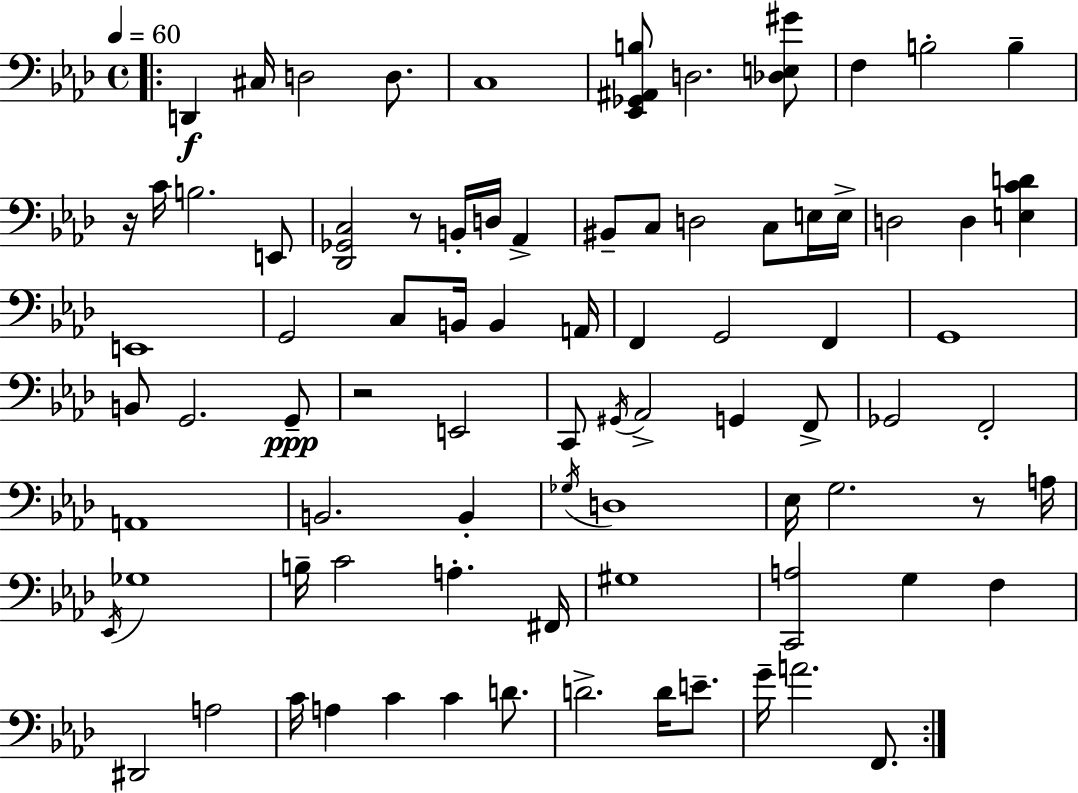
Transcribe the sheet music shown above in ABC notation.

X:1
T:
M:C
L:1/8
Q:1/4=60
K:Ab clef=bass
|: !f!=D,,2 ^C,/2 =D,4 =D,3/2 | C,8 | [E,,_G,,^A,,=B,] =D,6 [_D,=E,^G] | F,2 .=B,4 !tenuto!=B,2 |
z/2 C/2 =B,6 =E,, | [D,,_G,,C,]4 z .=B,,/2 =D,/2 !accent!A,,2 | !tenuto!^B,, C, =D,4 C, =E,/2 !accent!=E,/2 | =D,4 =D,2 [=E,C=D]2 |
=E,,8 | G,,4 C, =B,,/2 =B,,2 =A,,/2 | F,,2 G,,4 F,,2 | G,,8 |
=B,, G,,6 !ppp!!tenuto!G,, | z4 =E,,4 | C,, {/^G,,/2} !accent!A,,4 =G,,2 !accent!F,, | _G,,4 .F,,4 |
=A,,8 | =B,,6 .=B,,2 | {/_G,/2} =D,8 | E,/2 G,6 z =A,/2 |
{/E,,/2} _G,8 | !tenuto!=B,/2 C4 .=A,3 ^F,,/2 | ^G,8 | [C,,=A,]4 G,2 F,2 |
^D,,4 =A,4 | C/2 =A,2 C2 C2 =D3/2 | !accent!=D6 =D/2 !tenuto!=E3/2 | !tenuto!G/2 =A6 F,,3/2 :|